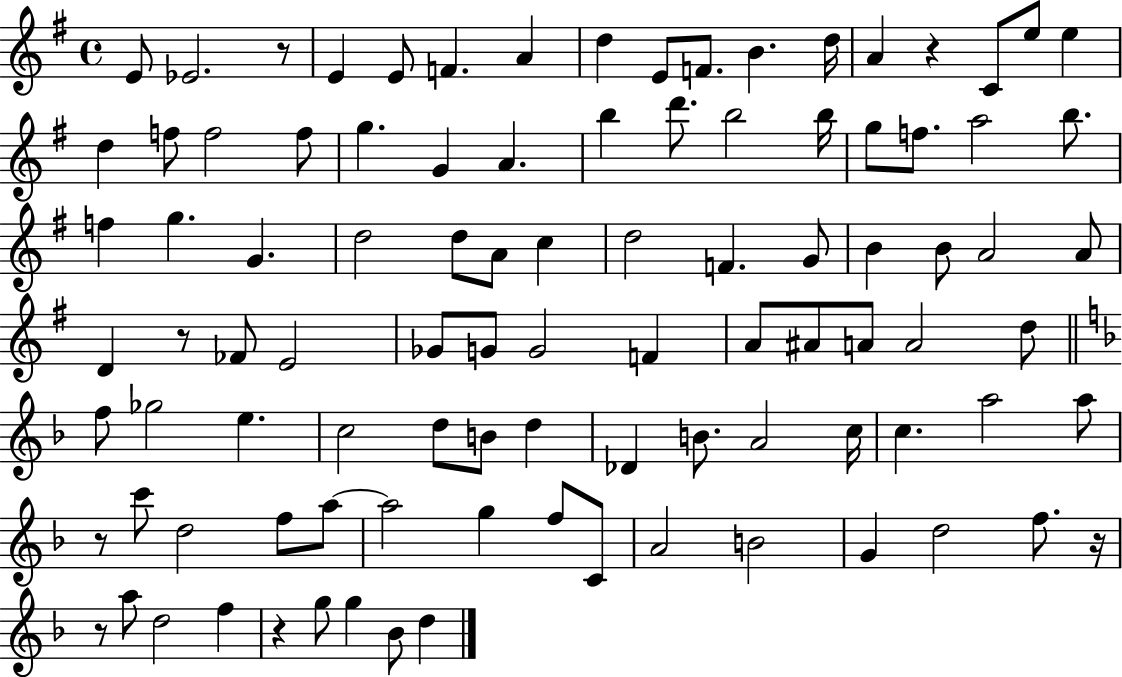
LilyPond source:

{
  \clef treble
  \time 4/4
  \defaultTimeSignature
  \key g \major
  e'8 ees'2. r8 | e'4 e'8 f'4. a'4 | d''4 e'8 f'8. b'4. d''16 | a'4 r4 c'8 e''8 e''4 | \break d''4 f''8 f''2 f''8 | g''4. g'4 a'4. | b''4 d'''8. b''2 b''16 | g''8 f''8. a''2 b''8. | \break f''4 g''4. g'4. | d''2 d''8 a'8 c''4 | d''2 f'4. g'8 | b'4 b'8 a'2 a'8 | \break d'4 r8 fes'8 e'2 | ges'8 g'8 g'2 f'4 | a'8 ais'8 a'8 a'2 d''8 | \bar "||" \break \key d \minor f''8 ges''2 e''4. | c''2 d''8 b'8 d''4 | des'4 b'8. a'2 c''16 | c''4. a''2 a''8 | \break r8 c'''8 d''2 f''8 a''8~ | a''2 g''4 f''8 c'8 | a'2 b'2 | g'4 d''2 f''8. r16 | \break r8 a''8 d''2 f''4 | r4 g''8 g''4 bes'8 d''4 | \bar "|."
}